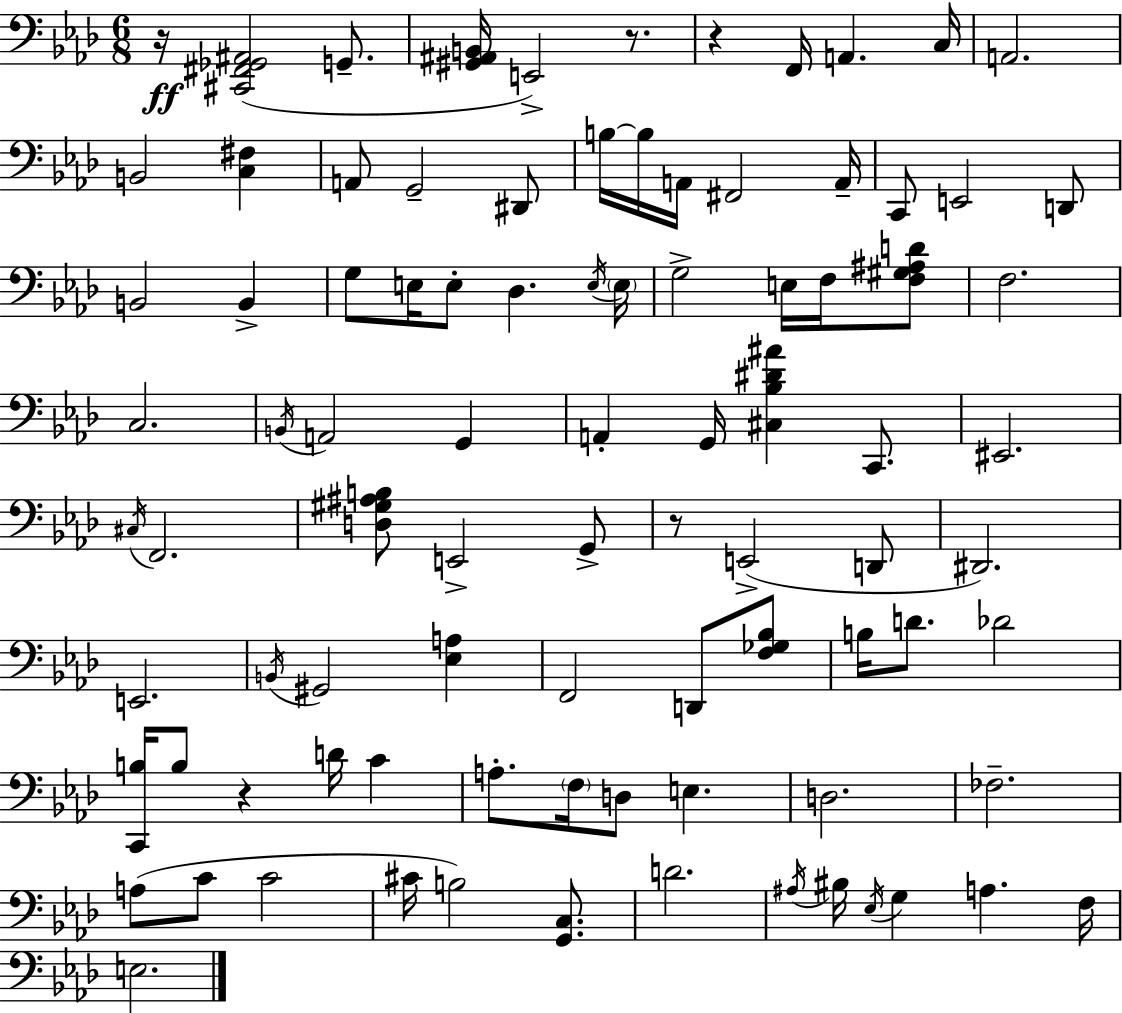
X:1
T:
M:6/8
L:1/8
K:Ab clef=bass
!ff!z/2 ([^C,,^F,,_G,,^A,,]4 !tenuto!=G,,3/2 | [^G,,^A,,=B,,]/2 !accent!=E,,4) z3/2 | z2 F,,/2 =A,,3 C,/2 | =A,,6 |
=B,,4 [C,^F,]2 | =A,, !tenuto!G,,4 ^D,, | =B,/2- =B,/2 =A,,/2 ^F,,4 !tenuto!=A,,/2 | C,, =E,,4 =D,, |
=B,,4 !accent!=B,,2 | G, =E,/2 .=E, D,3 {/=E,/2} =E,/2 | !accent!G,4 =E,/2 F,/2 [F,^G,^A,=D] | F,6 |
C,6 | {/=B,,/2} =A,,4 G,,2 | .=A,,2 G,,/2 [^C,B,^D^A]2 =C,,3/2 | ^E,,6 |
{/^C,/2} F,,6 | [=D,^G,^A,=B,] !accent!=E,,4 !accent!=G,, | z (!accent!=E,,4 =D,, | ^D,,6) |
=E,,6 | {/=B,,/2} ^G,,4 [E,=A,]2 | F,,4 =D,, [F,_G,B,] | =B,/2 =D3/2 _D4 |
[C,,=B,]/2 =B, z2 =D/2 C2 | .=A,3/2 F,/2 =D, =E,3 | =D,6 | !tenuto!_F,6 |
(=A, C C4 | ^C/2 =B,4) [G,,=C,]3/2 | =D6 | {/^A,/2} ^B,/2 {/E,/2} G,2 =A,3 F,/2 |
=E,6 |]